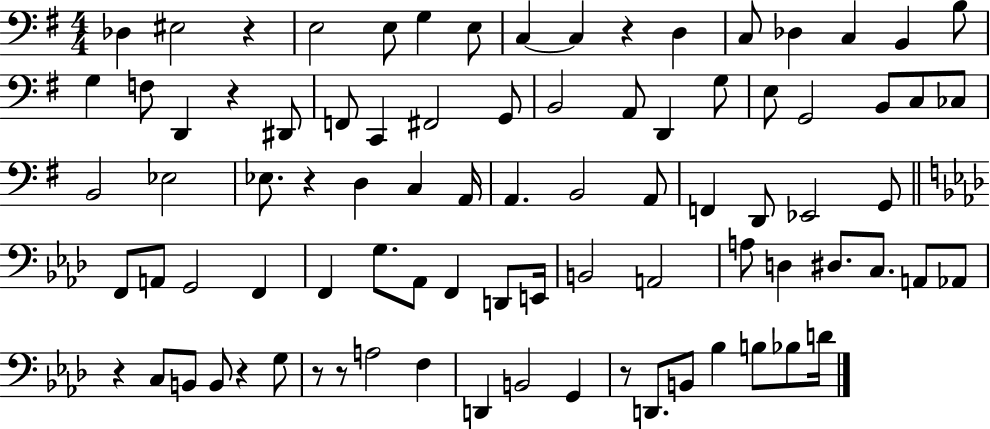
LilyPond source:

{
  \clef bass
  \numericTimeSignature
  \time 4/4
  \key g \major
  des4 eis2 r4 | e2 e8 g4 e8 | c4~ c4 r4 d4 | c8 des4 c4 b,4 b8 | \break g4 f8 d,4 r4 dis,8 | f,8 c,4 fis,2 g,8 | b,2 a,8 d,4 g8 | e8 g,2 b,8 c8 ces8 | \break b,2 ees2 | ees8. r4 d4 c4 a,16 | a,4. b,2 a,8 | f,4 d,8 ees,2 g,8 | \break \bar "||" \break \key aes \major f,8 a,8 g,2 f,4 | f,4 g8. aes,8 f,4 d,8 e,16 | b,2 a,2 | a8 d4 dis8. c8. a,8 aes,8 | \break r4 c8 b,8 b,8 r4 g8 | r8 r8 a2 f4 | d,4 b,2 g,4 | r8 d,8. b,8 bes4 b8 bes8 d'16 | \break \bar "|."
}